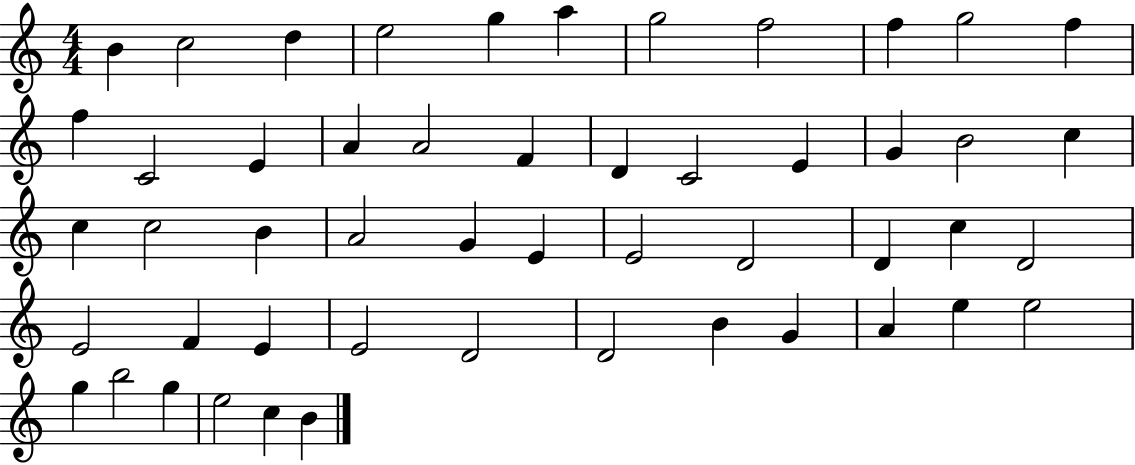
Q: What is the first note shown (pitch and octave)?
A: B4